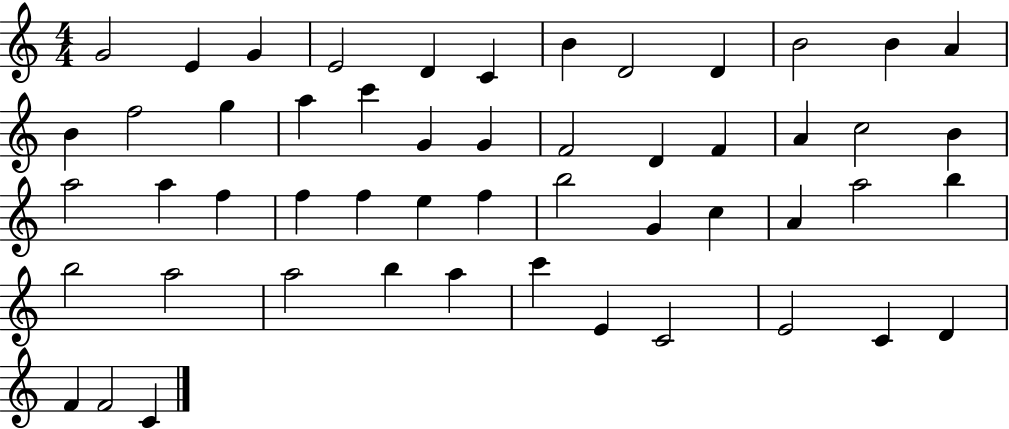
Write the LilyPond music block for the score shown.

{
  \clef treble
  \numericTimeSignature
  \time 4/4
  \key c \major
  g'2 e'4 g'4 | e'2 d'4 c'4 | b'4 d'2 d'4 | b'2 b'4 a'4 | \break b'4 f''2 g''4 | a''4 c'''4 g'4 g'4 | f'2 d'4 f'4 | a'4 c''2 b'4 | \break a''2 a''4 f''4 | f''4 f''4 e''4 f''4 | b''2 g'4 c''4 | a'4 a''2 b''4 | \break b''2 a''2 | a''2 b''4 a''4 | c'''4 e'4 c'2 | e'2 c'4 d'4 | \break f'4 f'2 c'4 | \bar "|."
}